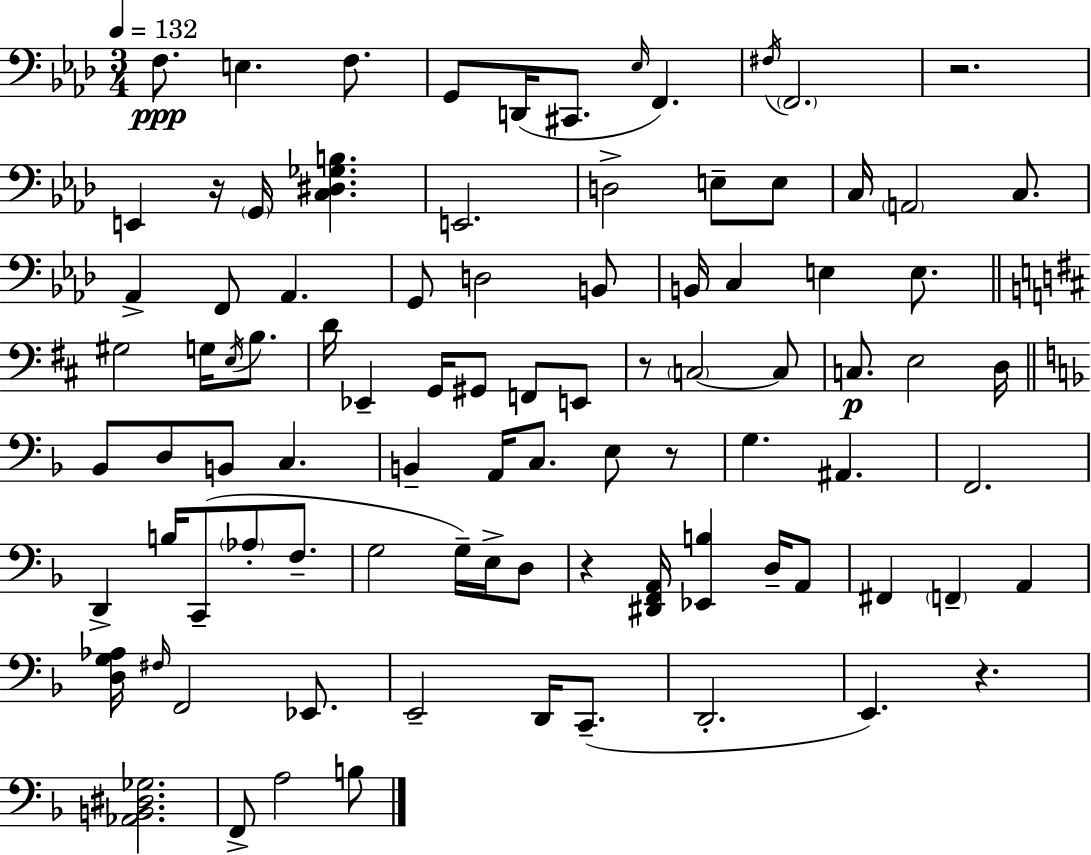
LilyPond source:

{
  \clef bass
  \numericTimeSignature
  \time 3/4
  \key f \minor
  \tempo 4 = 132
  f8.\ppp e4. f8. | g,8 d,16( cis,8. \grace { ees16 } f,4.) | \acciaccatura { fis16 } \parenthesize f,2. | r2. | \break e,4 r16 \parenthesize g,16 <c dis ges b>4. | e,2. | d2-> e8-- e8 | c16 \parenthesize a,2 c8. | \break aes,4-> f,8 aes,4. | g,8 d2 b,8 | b,16 c4 e4 e8. | \bar "||" \break \key b \minor gis2 g16 \acciaccatura { e16 } b8. | d'16 ees,4-- g,16 gis,8 f,8 e,8 | r8 \parenthesize c2~ c8 | c8.\p e2 d16 | \break \bar "||" \break \key f \major bes,8 d8 b,8 c4. | b,4-- a,16 c8. e8 r8 | g4. ais,4. | f,2. | \break d,4-> b16 c,8--( \parenthesize aes8-. f8.-- | g2 g16--) e16-> d8 | r4 <dis, f, a,>16 <ees, b>4 d16-- a,8 | fis,4 \parenthesize f,4-- a,4 | \break <d g aes>16 \grace { fis16 } f,2 ees,8. | e,2-- d,16 c,8.--( | d,2.-. | e,4.) r4. | \break <aes, b, dis ges>2. | f,8-> a2 b8 | \bar "|."
}